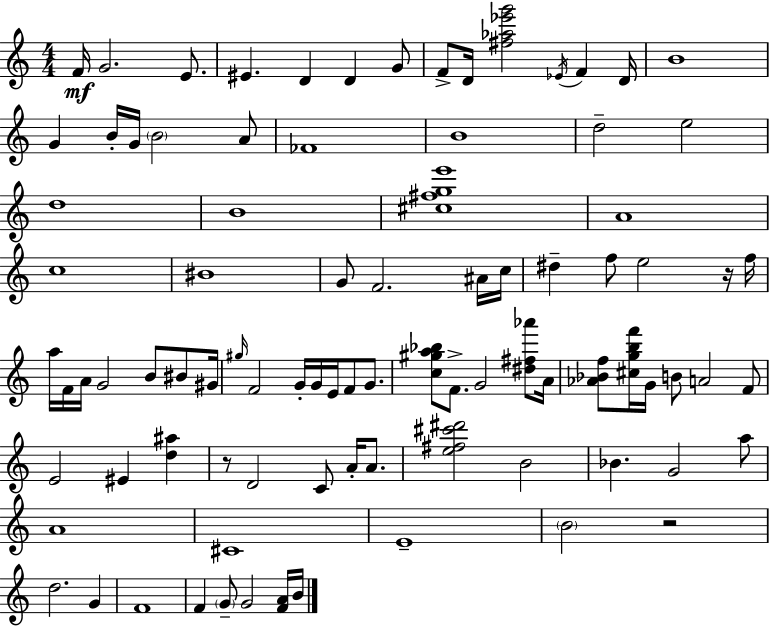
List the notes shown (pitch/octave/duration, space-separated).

F4/s G4/h. E4/e. E#4/q. D4/q D4/q G4/e F4/e D4/s [F#5,Ab5,Eb6,G6]/h {Eb4/s} F4/q D4/s B4/w G4/q B4/s G4/s B4/h A4/e Fb4/w B4/w D5/h E5/h D5/w B4/w [C#5,F#5,G5,E6]/w A4/w C5/w B#4/w G4/e F4/h. A#4/s C5/s D#5/q F5/e E5/h R/s F5/s A5/s F4/s A4/s G4/h B4/e B#4/e G#4/s {G#5/s} F4/h G4/s G4/s E4/s F4/e G4/e. [C5,G#5,A5,Bb5]/e F4/e. G4/h [D#5,F#5,Ab6]/e A4/s [Ab4,Bb4,F5]/e [C#5,G5,B5,F6]/s G4/s B4/e A4/h F4/e E4/h E#4/q [D5,A#5]/q R/e D4/h C4/e A4/s A4/e. [E5,F#5,C#6,D#6]/h B4/h Bb4/q. G4/h A5/e A4/w C#4/w E4/w B4/h R/h D5/h. G4/q F4/w F4/q G4/e G4/h [F4,A4]/s B4/s